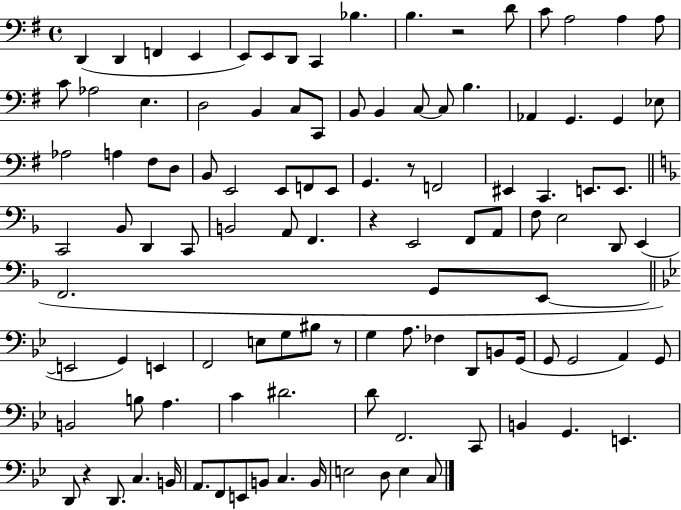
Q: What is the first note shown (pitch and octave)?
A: D2